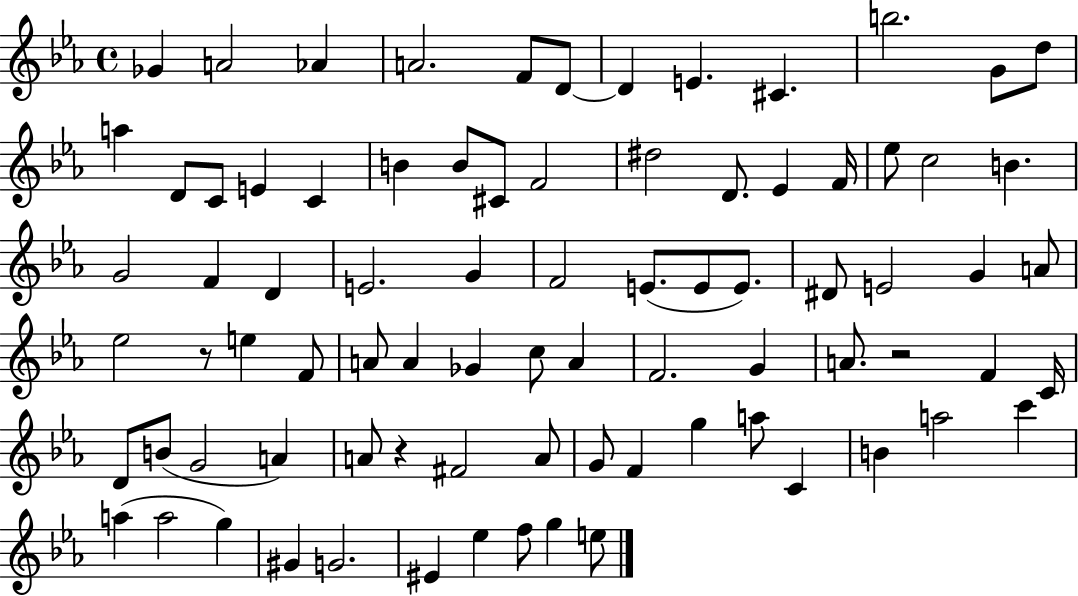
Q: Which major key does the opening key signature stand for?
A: Eb major